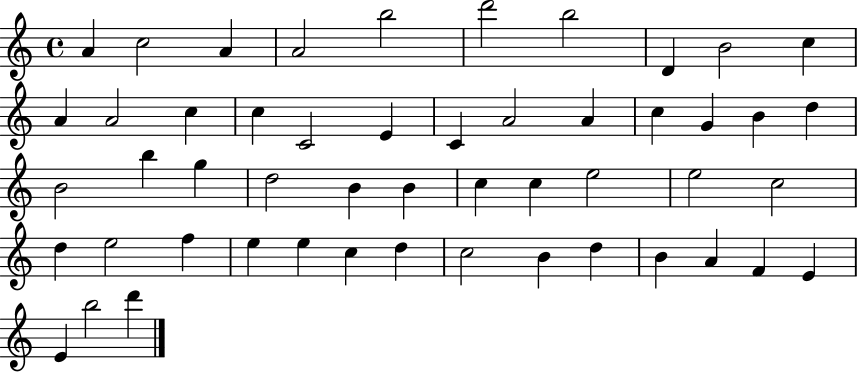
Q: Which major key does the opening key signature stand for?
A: C major